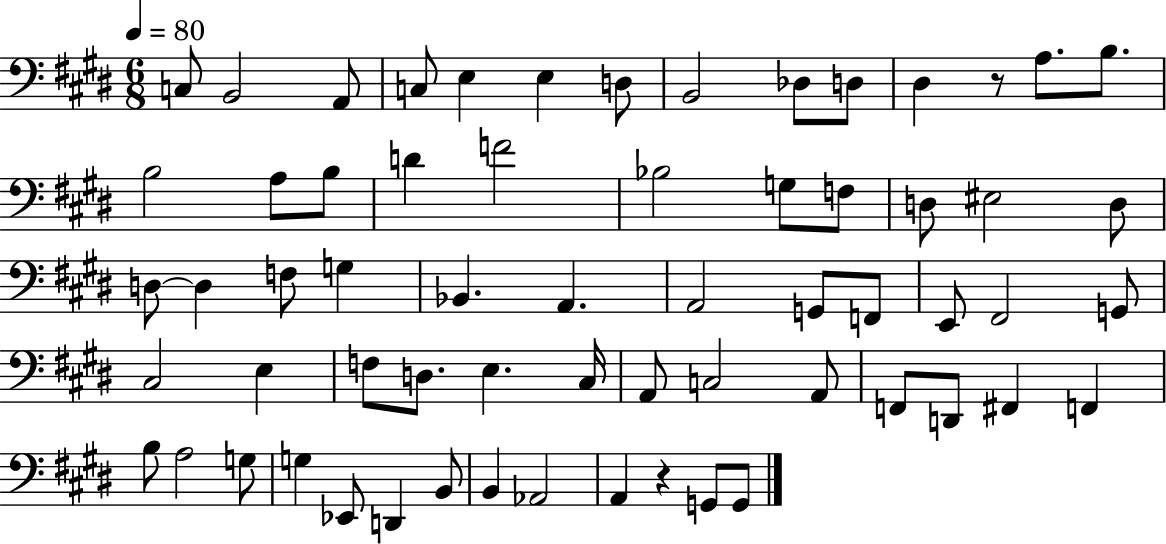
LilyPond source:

{
  \clef bass
  \numericTimeSignature
  \time 6/8
  \key e \major
  \tempo 4 = 80
  c8 b,2 a,8 | c8 e4 e4 d8 | b,2 des8 d8 | dis4 r8 a8. b8. | \break b2 a8 b8 | d'4 f'2 | bes2 g8 f8 | d8 eis2 d8 | \break d8~ d4 f8 g4 | bes,4. a,4. | a,2 g,8 f,8 | e,8 fis,2 g,8 | \break cis2 e4 | f8 d8. e4. cis16 | a,8 c2 a,8 | f,8 d,8 fis,4 f,4 | \break b8 a2 g8 | g4 ees,8 d,4 b,8 | b,4 aes,2 | a,4 r4 g,8 g,8 | \break \bar "|."
}